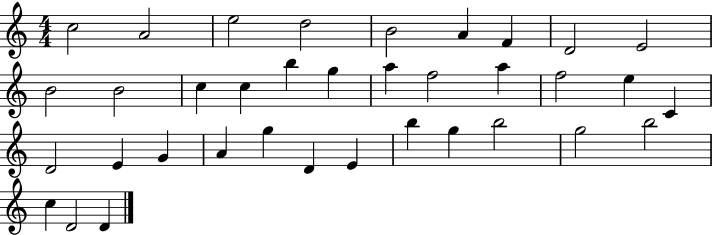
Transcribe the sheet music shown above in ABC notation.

X:1
T:
M:4/4
L:1/8
K:C
c4 A4 | e4 d4 | B4 A2 F2 | D4 E4 |
B4 B4 | c2 c2 b2 g2 | a2 f4 a2 | f4 e2 C2 |
D4 E2 G2 | A2 g2 D2 E2 | b2 g2 b4 | g4 b4 |
c2 D4 D2 |]